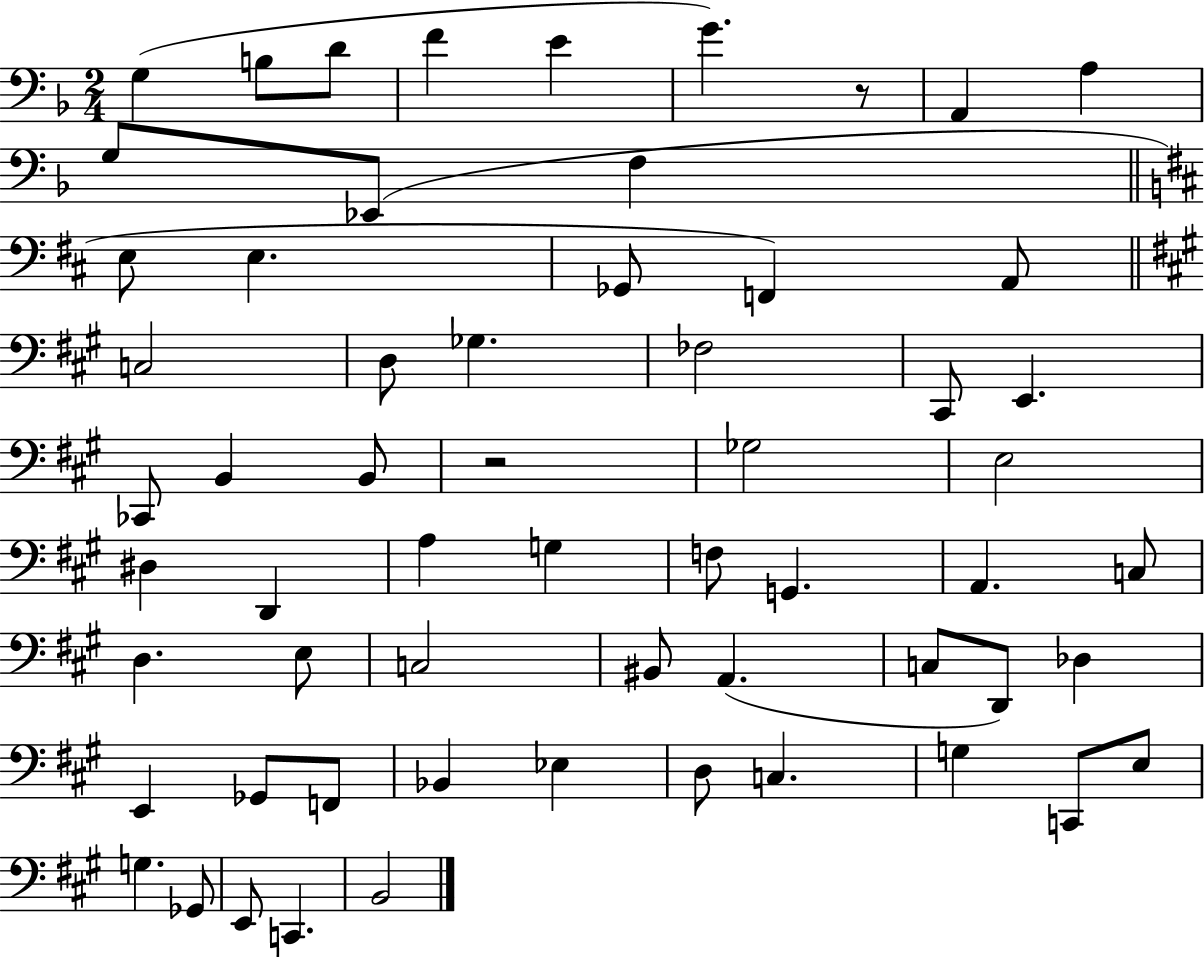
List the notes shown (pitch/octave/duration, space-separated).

G3/q B3/e D4/e F4/q E4/q G4/q. R/e A2/q A3/q G3/e Eb2/e F3/q E3/e E3/q. Gb2/e F2/q A2/e C3/h D3/e Gb3/q. Fb3/h C#2/e E2/q. Cb2/e B2/q B2/e R/h Gb3/h E3/h D#3/q D2/q A3/q G3/q F3/e G2/q. A2/q. C3/e D3/q. E3/e C3/h B#2/e A2/q. C3/e D2/e Db3/q E2/q Gb2/e F2/e Bb2/q Eb3/q D3/e C3/q. G3/q C2/e E3/e G3/q. Gb2/e E2/e C2/q. B2/h